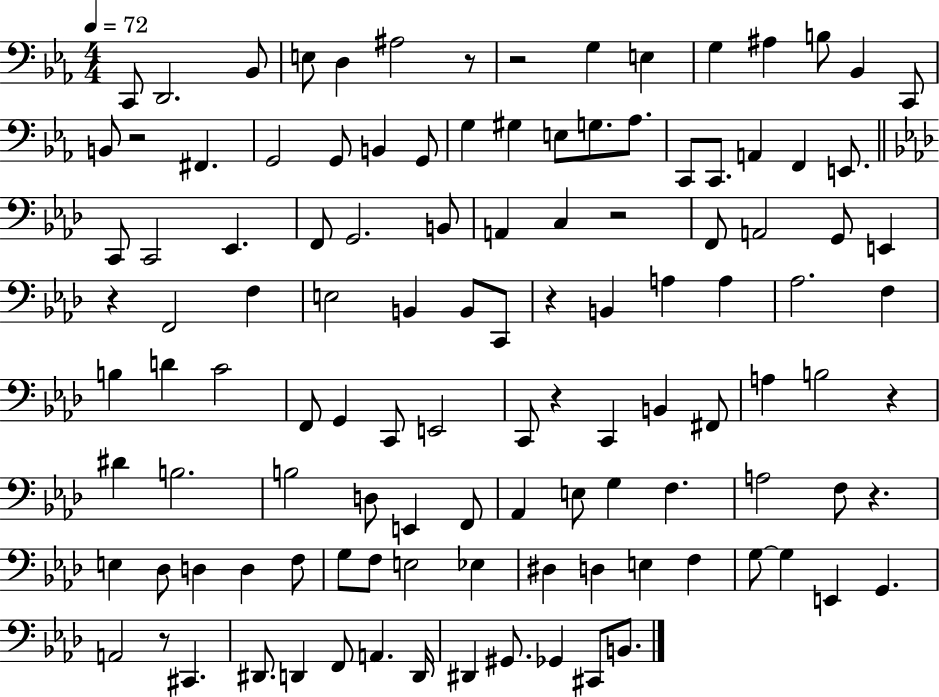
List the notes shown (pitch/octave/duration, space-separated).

C2/e D2/h. Bb2/e E3/e D3/q A#3/h R/e R/h G3/q E3/q G3/q A#3/q B3/e Bb2/q C2/e B2/e R/h F#2/q. G2/h G2/e B2/q G2/e G3/q G#3/q E3/e G3/e. Ab3/e. C2/e C2/e. A2/q F2/q E2/e. C2/e C2/h Eb2/q. F2/e G2/h. B2/e A2/q C3/q R/h F2/e A2/h G2/e E2/q R/q F2/h F3/q E3/h B2/q B2/e C2/e R/q B2/q A3/q A3/q Ab3/h. F3/q B3/q D4/q C4/h F2/e G2/q C2/e E2/h C2/e R/q C2/q B2/q F#2/e A3/q B3/h R/q D#4/q B3/h. B3/h D3/e E2/q F2/e Ab2/q E3/e G3/q F3/q. A3/h F3/e R/q. E3/q Db3/e D3/q D3/q F3/e G3/e F3/e E3/h Eb3/q D#3/q D3/q E3/q F3/q G3/e G3/q E2/q G2/q. A2/h R/e C#2/q. D#2/e. D2/q F2/e A2/q. D2/s D#2/q G#2/e. Gb2/q C#2/e B2/e.